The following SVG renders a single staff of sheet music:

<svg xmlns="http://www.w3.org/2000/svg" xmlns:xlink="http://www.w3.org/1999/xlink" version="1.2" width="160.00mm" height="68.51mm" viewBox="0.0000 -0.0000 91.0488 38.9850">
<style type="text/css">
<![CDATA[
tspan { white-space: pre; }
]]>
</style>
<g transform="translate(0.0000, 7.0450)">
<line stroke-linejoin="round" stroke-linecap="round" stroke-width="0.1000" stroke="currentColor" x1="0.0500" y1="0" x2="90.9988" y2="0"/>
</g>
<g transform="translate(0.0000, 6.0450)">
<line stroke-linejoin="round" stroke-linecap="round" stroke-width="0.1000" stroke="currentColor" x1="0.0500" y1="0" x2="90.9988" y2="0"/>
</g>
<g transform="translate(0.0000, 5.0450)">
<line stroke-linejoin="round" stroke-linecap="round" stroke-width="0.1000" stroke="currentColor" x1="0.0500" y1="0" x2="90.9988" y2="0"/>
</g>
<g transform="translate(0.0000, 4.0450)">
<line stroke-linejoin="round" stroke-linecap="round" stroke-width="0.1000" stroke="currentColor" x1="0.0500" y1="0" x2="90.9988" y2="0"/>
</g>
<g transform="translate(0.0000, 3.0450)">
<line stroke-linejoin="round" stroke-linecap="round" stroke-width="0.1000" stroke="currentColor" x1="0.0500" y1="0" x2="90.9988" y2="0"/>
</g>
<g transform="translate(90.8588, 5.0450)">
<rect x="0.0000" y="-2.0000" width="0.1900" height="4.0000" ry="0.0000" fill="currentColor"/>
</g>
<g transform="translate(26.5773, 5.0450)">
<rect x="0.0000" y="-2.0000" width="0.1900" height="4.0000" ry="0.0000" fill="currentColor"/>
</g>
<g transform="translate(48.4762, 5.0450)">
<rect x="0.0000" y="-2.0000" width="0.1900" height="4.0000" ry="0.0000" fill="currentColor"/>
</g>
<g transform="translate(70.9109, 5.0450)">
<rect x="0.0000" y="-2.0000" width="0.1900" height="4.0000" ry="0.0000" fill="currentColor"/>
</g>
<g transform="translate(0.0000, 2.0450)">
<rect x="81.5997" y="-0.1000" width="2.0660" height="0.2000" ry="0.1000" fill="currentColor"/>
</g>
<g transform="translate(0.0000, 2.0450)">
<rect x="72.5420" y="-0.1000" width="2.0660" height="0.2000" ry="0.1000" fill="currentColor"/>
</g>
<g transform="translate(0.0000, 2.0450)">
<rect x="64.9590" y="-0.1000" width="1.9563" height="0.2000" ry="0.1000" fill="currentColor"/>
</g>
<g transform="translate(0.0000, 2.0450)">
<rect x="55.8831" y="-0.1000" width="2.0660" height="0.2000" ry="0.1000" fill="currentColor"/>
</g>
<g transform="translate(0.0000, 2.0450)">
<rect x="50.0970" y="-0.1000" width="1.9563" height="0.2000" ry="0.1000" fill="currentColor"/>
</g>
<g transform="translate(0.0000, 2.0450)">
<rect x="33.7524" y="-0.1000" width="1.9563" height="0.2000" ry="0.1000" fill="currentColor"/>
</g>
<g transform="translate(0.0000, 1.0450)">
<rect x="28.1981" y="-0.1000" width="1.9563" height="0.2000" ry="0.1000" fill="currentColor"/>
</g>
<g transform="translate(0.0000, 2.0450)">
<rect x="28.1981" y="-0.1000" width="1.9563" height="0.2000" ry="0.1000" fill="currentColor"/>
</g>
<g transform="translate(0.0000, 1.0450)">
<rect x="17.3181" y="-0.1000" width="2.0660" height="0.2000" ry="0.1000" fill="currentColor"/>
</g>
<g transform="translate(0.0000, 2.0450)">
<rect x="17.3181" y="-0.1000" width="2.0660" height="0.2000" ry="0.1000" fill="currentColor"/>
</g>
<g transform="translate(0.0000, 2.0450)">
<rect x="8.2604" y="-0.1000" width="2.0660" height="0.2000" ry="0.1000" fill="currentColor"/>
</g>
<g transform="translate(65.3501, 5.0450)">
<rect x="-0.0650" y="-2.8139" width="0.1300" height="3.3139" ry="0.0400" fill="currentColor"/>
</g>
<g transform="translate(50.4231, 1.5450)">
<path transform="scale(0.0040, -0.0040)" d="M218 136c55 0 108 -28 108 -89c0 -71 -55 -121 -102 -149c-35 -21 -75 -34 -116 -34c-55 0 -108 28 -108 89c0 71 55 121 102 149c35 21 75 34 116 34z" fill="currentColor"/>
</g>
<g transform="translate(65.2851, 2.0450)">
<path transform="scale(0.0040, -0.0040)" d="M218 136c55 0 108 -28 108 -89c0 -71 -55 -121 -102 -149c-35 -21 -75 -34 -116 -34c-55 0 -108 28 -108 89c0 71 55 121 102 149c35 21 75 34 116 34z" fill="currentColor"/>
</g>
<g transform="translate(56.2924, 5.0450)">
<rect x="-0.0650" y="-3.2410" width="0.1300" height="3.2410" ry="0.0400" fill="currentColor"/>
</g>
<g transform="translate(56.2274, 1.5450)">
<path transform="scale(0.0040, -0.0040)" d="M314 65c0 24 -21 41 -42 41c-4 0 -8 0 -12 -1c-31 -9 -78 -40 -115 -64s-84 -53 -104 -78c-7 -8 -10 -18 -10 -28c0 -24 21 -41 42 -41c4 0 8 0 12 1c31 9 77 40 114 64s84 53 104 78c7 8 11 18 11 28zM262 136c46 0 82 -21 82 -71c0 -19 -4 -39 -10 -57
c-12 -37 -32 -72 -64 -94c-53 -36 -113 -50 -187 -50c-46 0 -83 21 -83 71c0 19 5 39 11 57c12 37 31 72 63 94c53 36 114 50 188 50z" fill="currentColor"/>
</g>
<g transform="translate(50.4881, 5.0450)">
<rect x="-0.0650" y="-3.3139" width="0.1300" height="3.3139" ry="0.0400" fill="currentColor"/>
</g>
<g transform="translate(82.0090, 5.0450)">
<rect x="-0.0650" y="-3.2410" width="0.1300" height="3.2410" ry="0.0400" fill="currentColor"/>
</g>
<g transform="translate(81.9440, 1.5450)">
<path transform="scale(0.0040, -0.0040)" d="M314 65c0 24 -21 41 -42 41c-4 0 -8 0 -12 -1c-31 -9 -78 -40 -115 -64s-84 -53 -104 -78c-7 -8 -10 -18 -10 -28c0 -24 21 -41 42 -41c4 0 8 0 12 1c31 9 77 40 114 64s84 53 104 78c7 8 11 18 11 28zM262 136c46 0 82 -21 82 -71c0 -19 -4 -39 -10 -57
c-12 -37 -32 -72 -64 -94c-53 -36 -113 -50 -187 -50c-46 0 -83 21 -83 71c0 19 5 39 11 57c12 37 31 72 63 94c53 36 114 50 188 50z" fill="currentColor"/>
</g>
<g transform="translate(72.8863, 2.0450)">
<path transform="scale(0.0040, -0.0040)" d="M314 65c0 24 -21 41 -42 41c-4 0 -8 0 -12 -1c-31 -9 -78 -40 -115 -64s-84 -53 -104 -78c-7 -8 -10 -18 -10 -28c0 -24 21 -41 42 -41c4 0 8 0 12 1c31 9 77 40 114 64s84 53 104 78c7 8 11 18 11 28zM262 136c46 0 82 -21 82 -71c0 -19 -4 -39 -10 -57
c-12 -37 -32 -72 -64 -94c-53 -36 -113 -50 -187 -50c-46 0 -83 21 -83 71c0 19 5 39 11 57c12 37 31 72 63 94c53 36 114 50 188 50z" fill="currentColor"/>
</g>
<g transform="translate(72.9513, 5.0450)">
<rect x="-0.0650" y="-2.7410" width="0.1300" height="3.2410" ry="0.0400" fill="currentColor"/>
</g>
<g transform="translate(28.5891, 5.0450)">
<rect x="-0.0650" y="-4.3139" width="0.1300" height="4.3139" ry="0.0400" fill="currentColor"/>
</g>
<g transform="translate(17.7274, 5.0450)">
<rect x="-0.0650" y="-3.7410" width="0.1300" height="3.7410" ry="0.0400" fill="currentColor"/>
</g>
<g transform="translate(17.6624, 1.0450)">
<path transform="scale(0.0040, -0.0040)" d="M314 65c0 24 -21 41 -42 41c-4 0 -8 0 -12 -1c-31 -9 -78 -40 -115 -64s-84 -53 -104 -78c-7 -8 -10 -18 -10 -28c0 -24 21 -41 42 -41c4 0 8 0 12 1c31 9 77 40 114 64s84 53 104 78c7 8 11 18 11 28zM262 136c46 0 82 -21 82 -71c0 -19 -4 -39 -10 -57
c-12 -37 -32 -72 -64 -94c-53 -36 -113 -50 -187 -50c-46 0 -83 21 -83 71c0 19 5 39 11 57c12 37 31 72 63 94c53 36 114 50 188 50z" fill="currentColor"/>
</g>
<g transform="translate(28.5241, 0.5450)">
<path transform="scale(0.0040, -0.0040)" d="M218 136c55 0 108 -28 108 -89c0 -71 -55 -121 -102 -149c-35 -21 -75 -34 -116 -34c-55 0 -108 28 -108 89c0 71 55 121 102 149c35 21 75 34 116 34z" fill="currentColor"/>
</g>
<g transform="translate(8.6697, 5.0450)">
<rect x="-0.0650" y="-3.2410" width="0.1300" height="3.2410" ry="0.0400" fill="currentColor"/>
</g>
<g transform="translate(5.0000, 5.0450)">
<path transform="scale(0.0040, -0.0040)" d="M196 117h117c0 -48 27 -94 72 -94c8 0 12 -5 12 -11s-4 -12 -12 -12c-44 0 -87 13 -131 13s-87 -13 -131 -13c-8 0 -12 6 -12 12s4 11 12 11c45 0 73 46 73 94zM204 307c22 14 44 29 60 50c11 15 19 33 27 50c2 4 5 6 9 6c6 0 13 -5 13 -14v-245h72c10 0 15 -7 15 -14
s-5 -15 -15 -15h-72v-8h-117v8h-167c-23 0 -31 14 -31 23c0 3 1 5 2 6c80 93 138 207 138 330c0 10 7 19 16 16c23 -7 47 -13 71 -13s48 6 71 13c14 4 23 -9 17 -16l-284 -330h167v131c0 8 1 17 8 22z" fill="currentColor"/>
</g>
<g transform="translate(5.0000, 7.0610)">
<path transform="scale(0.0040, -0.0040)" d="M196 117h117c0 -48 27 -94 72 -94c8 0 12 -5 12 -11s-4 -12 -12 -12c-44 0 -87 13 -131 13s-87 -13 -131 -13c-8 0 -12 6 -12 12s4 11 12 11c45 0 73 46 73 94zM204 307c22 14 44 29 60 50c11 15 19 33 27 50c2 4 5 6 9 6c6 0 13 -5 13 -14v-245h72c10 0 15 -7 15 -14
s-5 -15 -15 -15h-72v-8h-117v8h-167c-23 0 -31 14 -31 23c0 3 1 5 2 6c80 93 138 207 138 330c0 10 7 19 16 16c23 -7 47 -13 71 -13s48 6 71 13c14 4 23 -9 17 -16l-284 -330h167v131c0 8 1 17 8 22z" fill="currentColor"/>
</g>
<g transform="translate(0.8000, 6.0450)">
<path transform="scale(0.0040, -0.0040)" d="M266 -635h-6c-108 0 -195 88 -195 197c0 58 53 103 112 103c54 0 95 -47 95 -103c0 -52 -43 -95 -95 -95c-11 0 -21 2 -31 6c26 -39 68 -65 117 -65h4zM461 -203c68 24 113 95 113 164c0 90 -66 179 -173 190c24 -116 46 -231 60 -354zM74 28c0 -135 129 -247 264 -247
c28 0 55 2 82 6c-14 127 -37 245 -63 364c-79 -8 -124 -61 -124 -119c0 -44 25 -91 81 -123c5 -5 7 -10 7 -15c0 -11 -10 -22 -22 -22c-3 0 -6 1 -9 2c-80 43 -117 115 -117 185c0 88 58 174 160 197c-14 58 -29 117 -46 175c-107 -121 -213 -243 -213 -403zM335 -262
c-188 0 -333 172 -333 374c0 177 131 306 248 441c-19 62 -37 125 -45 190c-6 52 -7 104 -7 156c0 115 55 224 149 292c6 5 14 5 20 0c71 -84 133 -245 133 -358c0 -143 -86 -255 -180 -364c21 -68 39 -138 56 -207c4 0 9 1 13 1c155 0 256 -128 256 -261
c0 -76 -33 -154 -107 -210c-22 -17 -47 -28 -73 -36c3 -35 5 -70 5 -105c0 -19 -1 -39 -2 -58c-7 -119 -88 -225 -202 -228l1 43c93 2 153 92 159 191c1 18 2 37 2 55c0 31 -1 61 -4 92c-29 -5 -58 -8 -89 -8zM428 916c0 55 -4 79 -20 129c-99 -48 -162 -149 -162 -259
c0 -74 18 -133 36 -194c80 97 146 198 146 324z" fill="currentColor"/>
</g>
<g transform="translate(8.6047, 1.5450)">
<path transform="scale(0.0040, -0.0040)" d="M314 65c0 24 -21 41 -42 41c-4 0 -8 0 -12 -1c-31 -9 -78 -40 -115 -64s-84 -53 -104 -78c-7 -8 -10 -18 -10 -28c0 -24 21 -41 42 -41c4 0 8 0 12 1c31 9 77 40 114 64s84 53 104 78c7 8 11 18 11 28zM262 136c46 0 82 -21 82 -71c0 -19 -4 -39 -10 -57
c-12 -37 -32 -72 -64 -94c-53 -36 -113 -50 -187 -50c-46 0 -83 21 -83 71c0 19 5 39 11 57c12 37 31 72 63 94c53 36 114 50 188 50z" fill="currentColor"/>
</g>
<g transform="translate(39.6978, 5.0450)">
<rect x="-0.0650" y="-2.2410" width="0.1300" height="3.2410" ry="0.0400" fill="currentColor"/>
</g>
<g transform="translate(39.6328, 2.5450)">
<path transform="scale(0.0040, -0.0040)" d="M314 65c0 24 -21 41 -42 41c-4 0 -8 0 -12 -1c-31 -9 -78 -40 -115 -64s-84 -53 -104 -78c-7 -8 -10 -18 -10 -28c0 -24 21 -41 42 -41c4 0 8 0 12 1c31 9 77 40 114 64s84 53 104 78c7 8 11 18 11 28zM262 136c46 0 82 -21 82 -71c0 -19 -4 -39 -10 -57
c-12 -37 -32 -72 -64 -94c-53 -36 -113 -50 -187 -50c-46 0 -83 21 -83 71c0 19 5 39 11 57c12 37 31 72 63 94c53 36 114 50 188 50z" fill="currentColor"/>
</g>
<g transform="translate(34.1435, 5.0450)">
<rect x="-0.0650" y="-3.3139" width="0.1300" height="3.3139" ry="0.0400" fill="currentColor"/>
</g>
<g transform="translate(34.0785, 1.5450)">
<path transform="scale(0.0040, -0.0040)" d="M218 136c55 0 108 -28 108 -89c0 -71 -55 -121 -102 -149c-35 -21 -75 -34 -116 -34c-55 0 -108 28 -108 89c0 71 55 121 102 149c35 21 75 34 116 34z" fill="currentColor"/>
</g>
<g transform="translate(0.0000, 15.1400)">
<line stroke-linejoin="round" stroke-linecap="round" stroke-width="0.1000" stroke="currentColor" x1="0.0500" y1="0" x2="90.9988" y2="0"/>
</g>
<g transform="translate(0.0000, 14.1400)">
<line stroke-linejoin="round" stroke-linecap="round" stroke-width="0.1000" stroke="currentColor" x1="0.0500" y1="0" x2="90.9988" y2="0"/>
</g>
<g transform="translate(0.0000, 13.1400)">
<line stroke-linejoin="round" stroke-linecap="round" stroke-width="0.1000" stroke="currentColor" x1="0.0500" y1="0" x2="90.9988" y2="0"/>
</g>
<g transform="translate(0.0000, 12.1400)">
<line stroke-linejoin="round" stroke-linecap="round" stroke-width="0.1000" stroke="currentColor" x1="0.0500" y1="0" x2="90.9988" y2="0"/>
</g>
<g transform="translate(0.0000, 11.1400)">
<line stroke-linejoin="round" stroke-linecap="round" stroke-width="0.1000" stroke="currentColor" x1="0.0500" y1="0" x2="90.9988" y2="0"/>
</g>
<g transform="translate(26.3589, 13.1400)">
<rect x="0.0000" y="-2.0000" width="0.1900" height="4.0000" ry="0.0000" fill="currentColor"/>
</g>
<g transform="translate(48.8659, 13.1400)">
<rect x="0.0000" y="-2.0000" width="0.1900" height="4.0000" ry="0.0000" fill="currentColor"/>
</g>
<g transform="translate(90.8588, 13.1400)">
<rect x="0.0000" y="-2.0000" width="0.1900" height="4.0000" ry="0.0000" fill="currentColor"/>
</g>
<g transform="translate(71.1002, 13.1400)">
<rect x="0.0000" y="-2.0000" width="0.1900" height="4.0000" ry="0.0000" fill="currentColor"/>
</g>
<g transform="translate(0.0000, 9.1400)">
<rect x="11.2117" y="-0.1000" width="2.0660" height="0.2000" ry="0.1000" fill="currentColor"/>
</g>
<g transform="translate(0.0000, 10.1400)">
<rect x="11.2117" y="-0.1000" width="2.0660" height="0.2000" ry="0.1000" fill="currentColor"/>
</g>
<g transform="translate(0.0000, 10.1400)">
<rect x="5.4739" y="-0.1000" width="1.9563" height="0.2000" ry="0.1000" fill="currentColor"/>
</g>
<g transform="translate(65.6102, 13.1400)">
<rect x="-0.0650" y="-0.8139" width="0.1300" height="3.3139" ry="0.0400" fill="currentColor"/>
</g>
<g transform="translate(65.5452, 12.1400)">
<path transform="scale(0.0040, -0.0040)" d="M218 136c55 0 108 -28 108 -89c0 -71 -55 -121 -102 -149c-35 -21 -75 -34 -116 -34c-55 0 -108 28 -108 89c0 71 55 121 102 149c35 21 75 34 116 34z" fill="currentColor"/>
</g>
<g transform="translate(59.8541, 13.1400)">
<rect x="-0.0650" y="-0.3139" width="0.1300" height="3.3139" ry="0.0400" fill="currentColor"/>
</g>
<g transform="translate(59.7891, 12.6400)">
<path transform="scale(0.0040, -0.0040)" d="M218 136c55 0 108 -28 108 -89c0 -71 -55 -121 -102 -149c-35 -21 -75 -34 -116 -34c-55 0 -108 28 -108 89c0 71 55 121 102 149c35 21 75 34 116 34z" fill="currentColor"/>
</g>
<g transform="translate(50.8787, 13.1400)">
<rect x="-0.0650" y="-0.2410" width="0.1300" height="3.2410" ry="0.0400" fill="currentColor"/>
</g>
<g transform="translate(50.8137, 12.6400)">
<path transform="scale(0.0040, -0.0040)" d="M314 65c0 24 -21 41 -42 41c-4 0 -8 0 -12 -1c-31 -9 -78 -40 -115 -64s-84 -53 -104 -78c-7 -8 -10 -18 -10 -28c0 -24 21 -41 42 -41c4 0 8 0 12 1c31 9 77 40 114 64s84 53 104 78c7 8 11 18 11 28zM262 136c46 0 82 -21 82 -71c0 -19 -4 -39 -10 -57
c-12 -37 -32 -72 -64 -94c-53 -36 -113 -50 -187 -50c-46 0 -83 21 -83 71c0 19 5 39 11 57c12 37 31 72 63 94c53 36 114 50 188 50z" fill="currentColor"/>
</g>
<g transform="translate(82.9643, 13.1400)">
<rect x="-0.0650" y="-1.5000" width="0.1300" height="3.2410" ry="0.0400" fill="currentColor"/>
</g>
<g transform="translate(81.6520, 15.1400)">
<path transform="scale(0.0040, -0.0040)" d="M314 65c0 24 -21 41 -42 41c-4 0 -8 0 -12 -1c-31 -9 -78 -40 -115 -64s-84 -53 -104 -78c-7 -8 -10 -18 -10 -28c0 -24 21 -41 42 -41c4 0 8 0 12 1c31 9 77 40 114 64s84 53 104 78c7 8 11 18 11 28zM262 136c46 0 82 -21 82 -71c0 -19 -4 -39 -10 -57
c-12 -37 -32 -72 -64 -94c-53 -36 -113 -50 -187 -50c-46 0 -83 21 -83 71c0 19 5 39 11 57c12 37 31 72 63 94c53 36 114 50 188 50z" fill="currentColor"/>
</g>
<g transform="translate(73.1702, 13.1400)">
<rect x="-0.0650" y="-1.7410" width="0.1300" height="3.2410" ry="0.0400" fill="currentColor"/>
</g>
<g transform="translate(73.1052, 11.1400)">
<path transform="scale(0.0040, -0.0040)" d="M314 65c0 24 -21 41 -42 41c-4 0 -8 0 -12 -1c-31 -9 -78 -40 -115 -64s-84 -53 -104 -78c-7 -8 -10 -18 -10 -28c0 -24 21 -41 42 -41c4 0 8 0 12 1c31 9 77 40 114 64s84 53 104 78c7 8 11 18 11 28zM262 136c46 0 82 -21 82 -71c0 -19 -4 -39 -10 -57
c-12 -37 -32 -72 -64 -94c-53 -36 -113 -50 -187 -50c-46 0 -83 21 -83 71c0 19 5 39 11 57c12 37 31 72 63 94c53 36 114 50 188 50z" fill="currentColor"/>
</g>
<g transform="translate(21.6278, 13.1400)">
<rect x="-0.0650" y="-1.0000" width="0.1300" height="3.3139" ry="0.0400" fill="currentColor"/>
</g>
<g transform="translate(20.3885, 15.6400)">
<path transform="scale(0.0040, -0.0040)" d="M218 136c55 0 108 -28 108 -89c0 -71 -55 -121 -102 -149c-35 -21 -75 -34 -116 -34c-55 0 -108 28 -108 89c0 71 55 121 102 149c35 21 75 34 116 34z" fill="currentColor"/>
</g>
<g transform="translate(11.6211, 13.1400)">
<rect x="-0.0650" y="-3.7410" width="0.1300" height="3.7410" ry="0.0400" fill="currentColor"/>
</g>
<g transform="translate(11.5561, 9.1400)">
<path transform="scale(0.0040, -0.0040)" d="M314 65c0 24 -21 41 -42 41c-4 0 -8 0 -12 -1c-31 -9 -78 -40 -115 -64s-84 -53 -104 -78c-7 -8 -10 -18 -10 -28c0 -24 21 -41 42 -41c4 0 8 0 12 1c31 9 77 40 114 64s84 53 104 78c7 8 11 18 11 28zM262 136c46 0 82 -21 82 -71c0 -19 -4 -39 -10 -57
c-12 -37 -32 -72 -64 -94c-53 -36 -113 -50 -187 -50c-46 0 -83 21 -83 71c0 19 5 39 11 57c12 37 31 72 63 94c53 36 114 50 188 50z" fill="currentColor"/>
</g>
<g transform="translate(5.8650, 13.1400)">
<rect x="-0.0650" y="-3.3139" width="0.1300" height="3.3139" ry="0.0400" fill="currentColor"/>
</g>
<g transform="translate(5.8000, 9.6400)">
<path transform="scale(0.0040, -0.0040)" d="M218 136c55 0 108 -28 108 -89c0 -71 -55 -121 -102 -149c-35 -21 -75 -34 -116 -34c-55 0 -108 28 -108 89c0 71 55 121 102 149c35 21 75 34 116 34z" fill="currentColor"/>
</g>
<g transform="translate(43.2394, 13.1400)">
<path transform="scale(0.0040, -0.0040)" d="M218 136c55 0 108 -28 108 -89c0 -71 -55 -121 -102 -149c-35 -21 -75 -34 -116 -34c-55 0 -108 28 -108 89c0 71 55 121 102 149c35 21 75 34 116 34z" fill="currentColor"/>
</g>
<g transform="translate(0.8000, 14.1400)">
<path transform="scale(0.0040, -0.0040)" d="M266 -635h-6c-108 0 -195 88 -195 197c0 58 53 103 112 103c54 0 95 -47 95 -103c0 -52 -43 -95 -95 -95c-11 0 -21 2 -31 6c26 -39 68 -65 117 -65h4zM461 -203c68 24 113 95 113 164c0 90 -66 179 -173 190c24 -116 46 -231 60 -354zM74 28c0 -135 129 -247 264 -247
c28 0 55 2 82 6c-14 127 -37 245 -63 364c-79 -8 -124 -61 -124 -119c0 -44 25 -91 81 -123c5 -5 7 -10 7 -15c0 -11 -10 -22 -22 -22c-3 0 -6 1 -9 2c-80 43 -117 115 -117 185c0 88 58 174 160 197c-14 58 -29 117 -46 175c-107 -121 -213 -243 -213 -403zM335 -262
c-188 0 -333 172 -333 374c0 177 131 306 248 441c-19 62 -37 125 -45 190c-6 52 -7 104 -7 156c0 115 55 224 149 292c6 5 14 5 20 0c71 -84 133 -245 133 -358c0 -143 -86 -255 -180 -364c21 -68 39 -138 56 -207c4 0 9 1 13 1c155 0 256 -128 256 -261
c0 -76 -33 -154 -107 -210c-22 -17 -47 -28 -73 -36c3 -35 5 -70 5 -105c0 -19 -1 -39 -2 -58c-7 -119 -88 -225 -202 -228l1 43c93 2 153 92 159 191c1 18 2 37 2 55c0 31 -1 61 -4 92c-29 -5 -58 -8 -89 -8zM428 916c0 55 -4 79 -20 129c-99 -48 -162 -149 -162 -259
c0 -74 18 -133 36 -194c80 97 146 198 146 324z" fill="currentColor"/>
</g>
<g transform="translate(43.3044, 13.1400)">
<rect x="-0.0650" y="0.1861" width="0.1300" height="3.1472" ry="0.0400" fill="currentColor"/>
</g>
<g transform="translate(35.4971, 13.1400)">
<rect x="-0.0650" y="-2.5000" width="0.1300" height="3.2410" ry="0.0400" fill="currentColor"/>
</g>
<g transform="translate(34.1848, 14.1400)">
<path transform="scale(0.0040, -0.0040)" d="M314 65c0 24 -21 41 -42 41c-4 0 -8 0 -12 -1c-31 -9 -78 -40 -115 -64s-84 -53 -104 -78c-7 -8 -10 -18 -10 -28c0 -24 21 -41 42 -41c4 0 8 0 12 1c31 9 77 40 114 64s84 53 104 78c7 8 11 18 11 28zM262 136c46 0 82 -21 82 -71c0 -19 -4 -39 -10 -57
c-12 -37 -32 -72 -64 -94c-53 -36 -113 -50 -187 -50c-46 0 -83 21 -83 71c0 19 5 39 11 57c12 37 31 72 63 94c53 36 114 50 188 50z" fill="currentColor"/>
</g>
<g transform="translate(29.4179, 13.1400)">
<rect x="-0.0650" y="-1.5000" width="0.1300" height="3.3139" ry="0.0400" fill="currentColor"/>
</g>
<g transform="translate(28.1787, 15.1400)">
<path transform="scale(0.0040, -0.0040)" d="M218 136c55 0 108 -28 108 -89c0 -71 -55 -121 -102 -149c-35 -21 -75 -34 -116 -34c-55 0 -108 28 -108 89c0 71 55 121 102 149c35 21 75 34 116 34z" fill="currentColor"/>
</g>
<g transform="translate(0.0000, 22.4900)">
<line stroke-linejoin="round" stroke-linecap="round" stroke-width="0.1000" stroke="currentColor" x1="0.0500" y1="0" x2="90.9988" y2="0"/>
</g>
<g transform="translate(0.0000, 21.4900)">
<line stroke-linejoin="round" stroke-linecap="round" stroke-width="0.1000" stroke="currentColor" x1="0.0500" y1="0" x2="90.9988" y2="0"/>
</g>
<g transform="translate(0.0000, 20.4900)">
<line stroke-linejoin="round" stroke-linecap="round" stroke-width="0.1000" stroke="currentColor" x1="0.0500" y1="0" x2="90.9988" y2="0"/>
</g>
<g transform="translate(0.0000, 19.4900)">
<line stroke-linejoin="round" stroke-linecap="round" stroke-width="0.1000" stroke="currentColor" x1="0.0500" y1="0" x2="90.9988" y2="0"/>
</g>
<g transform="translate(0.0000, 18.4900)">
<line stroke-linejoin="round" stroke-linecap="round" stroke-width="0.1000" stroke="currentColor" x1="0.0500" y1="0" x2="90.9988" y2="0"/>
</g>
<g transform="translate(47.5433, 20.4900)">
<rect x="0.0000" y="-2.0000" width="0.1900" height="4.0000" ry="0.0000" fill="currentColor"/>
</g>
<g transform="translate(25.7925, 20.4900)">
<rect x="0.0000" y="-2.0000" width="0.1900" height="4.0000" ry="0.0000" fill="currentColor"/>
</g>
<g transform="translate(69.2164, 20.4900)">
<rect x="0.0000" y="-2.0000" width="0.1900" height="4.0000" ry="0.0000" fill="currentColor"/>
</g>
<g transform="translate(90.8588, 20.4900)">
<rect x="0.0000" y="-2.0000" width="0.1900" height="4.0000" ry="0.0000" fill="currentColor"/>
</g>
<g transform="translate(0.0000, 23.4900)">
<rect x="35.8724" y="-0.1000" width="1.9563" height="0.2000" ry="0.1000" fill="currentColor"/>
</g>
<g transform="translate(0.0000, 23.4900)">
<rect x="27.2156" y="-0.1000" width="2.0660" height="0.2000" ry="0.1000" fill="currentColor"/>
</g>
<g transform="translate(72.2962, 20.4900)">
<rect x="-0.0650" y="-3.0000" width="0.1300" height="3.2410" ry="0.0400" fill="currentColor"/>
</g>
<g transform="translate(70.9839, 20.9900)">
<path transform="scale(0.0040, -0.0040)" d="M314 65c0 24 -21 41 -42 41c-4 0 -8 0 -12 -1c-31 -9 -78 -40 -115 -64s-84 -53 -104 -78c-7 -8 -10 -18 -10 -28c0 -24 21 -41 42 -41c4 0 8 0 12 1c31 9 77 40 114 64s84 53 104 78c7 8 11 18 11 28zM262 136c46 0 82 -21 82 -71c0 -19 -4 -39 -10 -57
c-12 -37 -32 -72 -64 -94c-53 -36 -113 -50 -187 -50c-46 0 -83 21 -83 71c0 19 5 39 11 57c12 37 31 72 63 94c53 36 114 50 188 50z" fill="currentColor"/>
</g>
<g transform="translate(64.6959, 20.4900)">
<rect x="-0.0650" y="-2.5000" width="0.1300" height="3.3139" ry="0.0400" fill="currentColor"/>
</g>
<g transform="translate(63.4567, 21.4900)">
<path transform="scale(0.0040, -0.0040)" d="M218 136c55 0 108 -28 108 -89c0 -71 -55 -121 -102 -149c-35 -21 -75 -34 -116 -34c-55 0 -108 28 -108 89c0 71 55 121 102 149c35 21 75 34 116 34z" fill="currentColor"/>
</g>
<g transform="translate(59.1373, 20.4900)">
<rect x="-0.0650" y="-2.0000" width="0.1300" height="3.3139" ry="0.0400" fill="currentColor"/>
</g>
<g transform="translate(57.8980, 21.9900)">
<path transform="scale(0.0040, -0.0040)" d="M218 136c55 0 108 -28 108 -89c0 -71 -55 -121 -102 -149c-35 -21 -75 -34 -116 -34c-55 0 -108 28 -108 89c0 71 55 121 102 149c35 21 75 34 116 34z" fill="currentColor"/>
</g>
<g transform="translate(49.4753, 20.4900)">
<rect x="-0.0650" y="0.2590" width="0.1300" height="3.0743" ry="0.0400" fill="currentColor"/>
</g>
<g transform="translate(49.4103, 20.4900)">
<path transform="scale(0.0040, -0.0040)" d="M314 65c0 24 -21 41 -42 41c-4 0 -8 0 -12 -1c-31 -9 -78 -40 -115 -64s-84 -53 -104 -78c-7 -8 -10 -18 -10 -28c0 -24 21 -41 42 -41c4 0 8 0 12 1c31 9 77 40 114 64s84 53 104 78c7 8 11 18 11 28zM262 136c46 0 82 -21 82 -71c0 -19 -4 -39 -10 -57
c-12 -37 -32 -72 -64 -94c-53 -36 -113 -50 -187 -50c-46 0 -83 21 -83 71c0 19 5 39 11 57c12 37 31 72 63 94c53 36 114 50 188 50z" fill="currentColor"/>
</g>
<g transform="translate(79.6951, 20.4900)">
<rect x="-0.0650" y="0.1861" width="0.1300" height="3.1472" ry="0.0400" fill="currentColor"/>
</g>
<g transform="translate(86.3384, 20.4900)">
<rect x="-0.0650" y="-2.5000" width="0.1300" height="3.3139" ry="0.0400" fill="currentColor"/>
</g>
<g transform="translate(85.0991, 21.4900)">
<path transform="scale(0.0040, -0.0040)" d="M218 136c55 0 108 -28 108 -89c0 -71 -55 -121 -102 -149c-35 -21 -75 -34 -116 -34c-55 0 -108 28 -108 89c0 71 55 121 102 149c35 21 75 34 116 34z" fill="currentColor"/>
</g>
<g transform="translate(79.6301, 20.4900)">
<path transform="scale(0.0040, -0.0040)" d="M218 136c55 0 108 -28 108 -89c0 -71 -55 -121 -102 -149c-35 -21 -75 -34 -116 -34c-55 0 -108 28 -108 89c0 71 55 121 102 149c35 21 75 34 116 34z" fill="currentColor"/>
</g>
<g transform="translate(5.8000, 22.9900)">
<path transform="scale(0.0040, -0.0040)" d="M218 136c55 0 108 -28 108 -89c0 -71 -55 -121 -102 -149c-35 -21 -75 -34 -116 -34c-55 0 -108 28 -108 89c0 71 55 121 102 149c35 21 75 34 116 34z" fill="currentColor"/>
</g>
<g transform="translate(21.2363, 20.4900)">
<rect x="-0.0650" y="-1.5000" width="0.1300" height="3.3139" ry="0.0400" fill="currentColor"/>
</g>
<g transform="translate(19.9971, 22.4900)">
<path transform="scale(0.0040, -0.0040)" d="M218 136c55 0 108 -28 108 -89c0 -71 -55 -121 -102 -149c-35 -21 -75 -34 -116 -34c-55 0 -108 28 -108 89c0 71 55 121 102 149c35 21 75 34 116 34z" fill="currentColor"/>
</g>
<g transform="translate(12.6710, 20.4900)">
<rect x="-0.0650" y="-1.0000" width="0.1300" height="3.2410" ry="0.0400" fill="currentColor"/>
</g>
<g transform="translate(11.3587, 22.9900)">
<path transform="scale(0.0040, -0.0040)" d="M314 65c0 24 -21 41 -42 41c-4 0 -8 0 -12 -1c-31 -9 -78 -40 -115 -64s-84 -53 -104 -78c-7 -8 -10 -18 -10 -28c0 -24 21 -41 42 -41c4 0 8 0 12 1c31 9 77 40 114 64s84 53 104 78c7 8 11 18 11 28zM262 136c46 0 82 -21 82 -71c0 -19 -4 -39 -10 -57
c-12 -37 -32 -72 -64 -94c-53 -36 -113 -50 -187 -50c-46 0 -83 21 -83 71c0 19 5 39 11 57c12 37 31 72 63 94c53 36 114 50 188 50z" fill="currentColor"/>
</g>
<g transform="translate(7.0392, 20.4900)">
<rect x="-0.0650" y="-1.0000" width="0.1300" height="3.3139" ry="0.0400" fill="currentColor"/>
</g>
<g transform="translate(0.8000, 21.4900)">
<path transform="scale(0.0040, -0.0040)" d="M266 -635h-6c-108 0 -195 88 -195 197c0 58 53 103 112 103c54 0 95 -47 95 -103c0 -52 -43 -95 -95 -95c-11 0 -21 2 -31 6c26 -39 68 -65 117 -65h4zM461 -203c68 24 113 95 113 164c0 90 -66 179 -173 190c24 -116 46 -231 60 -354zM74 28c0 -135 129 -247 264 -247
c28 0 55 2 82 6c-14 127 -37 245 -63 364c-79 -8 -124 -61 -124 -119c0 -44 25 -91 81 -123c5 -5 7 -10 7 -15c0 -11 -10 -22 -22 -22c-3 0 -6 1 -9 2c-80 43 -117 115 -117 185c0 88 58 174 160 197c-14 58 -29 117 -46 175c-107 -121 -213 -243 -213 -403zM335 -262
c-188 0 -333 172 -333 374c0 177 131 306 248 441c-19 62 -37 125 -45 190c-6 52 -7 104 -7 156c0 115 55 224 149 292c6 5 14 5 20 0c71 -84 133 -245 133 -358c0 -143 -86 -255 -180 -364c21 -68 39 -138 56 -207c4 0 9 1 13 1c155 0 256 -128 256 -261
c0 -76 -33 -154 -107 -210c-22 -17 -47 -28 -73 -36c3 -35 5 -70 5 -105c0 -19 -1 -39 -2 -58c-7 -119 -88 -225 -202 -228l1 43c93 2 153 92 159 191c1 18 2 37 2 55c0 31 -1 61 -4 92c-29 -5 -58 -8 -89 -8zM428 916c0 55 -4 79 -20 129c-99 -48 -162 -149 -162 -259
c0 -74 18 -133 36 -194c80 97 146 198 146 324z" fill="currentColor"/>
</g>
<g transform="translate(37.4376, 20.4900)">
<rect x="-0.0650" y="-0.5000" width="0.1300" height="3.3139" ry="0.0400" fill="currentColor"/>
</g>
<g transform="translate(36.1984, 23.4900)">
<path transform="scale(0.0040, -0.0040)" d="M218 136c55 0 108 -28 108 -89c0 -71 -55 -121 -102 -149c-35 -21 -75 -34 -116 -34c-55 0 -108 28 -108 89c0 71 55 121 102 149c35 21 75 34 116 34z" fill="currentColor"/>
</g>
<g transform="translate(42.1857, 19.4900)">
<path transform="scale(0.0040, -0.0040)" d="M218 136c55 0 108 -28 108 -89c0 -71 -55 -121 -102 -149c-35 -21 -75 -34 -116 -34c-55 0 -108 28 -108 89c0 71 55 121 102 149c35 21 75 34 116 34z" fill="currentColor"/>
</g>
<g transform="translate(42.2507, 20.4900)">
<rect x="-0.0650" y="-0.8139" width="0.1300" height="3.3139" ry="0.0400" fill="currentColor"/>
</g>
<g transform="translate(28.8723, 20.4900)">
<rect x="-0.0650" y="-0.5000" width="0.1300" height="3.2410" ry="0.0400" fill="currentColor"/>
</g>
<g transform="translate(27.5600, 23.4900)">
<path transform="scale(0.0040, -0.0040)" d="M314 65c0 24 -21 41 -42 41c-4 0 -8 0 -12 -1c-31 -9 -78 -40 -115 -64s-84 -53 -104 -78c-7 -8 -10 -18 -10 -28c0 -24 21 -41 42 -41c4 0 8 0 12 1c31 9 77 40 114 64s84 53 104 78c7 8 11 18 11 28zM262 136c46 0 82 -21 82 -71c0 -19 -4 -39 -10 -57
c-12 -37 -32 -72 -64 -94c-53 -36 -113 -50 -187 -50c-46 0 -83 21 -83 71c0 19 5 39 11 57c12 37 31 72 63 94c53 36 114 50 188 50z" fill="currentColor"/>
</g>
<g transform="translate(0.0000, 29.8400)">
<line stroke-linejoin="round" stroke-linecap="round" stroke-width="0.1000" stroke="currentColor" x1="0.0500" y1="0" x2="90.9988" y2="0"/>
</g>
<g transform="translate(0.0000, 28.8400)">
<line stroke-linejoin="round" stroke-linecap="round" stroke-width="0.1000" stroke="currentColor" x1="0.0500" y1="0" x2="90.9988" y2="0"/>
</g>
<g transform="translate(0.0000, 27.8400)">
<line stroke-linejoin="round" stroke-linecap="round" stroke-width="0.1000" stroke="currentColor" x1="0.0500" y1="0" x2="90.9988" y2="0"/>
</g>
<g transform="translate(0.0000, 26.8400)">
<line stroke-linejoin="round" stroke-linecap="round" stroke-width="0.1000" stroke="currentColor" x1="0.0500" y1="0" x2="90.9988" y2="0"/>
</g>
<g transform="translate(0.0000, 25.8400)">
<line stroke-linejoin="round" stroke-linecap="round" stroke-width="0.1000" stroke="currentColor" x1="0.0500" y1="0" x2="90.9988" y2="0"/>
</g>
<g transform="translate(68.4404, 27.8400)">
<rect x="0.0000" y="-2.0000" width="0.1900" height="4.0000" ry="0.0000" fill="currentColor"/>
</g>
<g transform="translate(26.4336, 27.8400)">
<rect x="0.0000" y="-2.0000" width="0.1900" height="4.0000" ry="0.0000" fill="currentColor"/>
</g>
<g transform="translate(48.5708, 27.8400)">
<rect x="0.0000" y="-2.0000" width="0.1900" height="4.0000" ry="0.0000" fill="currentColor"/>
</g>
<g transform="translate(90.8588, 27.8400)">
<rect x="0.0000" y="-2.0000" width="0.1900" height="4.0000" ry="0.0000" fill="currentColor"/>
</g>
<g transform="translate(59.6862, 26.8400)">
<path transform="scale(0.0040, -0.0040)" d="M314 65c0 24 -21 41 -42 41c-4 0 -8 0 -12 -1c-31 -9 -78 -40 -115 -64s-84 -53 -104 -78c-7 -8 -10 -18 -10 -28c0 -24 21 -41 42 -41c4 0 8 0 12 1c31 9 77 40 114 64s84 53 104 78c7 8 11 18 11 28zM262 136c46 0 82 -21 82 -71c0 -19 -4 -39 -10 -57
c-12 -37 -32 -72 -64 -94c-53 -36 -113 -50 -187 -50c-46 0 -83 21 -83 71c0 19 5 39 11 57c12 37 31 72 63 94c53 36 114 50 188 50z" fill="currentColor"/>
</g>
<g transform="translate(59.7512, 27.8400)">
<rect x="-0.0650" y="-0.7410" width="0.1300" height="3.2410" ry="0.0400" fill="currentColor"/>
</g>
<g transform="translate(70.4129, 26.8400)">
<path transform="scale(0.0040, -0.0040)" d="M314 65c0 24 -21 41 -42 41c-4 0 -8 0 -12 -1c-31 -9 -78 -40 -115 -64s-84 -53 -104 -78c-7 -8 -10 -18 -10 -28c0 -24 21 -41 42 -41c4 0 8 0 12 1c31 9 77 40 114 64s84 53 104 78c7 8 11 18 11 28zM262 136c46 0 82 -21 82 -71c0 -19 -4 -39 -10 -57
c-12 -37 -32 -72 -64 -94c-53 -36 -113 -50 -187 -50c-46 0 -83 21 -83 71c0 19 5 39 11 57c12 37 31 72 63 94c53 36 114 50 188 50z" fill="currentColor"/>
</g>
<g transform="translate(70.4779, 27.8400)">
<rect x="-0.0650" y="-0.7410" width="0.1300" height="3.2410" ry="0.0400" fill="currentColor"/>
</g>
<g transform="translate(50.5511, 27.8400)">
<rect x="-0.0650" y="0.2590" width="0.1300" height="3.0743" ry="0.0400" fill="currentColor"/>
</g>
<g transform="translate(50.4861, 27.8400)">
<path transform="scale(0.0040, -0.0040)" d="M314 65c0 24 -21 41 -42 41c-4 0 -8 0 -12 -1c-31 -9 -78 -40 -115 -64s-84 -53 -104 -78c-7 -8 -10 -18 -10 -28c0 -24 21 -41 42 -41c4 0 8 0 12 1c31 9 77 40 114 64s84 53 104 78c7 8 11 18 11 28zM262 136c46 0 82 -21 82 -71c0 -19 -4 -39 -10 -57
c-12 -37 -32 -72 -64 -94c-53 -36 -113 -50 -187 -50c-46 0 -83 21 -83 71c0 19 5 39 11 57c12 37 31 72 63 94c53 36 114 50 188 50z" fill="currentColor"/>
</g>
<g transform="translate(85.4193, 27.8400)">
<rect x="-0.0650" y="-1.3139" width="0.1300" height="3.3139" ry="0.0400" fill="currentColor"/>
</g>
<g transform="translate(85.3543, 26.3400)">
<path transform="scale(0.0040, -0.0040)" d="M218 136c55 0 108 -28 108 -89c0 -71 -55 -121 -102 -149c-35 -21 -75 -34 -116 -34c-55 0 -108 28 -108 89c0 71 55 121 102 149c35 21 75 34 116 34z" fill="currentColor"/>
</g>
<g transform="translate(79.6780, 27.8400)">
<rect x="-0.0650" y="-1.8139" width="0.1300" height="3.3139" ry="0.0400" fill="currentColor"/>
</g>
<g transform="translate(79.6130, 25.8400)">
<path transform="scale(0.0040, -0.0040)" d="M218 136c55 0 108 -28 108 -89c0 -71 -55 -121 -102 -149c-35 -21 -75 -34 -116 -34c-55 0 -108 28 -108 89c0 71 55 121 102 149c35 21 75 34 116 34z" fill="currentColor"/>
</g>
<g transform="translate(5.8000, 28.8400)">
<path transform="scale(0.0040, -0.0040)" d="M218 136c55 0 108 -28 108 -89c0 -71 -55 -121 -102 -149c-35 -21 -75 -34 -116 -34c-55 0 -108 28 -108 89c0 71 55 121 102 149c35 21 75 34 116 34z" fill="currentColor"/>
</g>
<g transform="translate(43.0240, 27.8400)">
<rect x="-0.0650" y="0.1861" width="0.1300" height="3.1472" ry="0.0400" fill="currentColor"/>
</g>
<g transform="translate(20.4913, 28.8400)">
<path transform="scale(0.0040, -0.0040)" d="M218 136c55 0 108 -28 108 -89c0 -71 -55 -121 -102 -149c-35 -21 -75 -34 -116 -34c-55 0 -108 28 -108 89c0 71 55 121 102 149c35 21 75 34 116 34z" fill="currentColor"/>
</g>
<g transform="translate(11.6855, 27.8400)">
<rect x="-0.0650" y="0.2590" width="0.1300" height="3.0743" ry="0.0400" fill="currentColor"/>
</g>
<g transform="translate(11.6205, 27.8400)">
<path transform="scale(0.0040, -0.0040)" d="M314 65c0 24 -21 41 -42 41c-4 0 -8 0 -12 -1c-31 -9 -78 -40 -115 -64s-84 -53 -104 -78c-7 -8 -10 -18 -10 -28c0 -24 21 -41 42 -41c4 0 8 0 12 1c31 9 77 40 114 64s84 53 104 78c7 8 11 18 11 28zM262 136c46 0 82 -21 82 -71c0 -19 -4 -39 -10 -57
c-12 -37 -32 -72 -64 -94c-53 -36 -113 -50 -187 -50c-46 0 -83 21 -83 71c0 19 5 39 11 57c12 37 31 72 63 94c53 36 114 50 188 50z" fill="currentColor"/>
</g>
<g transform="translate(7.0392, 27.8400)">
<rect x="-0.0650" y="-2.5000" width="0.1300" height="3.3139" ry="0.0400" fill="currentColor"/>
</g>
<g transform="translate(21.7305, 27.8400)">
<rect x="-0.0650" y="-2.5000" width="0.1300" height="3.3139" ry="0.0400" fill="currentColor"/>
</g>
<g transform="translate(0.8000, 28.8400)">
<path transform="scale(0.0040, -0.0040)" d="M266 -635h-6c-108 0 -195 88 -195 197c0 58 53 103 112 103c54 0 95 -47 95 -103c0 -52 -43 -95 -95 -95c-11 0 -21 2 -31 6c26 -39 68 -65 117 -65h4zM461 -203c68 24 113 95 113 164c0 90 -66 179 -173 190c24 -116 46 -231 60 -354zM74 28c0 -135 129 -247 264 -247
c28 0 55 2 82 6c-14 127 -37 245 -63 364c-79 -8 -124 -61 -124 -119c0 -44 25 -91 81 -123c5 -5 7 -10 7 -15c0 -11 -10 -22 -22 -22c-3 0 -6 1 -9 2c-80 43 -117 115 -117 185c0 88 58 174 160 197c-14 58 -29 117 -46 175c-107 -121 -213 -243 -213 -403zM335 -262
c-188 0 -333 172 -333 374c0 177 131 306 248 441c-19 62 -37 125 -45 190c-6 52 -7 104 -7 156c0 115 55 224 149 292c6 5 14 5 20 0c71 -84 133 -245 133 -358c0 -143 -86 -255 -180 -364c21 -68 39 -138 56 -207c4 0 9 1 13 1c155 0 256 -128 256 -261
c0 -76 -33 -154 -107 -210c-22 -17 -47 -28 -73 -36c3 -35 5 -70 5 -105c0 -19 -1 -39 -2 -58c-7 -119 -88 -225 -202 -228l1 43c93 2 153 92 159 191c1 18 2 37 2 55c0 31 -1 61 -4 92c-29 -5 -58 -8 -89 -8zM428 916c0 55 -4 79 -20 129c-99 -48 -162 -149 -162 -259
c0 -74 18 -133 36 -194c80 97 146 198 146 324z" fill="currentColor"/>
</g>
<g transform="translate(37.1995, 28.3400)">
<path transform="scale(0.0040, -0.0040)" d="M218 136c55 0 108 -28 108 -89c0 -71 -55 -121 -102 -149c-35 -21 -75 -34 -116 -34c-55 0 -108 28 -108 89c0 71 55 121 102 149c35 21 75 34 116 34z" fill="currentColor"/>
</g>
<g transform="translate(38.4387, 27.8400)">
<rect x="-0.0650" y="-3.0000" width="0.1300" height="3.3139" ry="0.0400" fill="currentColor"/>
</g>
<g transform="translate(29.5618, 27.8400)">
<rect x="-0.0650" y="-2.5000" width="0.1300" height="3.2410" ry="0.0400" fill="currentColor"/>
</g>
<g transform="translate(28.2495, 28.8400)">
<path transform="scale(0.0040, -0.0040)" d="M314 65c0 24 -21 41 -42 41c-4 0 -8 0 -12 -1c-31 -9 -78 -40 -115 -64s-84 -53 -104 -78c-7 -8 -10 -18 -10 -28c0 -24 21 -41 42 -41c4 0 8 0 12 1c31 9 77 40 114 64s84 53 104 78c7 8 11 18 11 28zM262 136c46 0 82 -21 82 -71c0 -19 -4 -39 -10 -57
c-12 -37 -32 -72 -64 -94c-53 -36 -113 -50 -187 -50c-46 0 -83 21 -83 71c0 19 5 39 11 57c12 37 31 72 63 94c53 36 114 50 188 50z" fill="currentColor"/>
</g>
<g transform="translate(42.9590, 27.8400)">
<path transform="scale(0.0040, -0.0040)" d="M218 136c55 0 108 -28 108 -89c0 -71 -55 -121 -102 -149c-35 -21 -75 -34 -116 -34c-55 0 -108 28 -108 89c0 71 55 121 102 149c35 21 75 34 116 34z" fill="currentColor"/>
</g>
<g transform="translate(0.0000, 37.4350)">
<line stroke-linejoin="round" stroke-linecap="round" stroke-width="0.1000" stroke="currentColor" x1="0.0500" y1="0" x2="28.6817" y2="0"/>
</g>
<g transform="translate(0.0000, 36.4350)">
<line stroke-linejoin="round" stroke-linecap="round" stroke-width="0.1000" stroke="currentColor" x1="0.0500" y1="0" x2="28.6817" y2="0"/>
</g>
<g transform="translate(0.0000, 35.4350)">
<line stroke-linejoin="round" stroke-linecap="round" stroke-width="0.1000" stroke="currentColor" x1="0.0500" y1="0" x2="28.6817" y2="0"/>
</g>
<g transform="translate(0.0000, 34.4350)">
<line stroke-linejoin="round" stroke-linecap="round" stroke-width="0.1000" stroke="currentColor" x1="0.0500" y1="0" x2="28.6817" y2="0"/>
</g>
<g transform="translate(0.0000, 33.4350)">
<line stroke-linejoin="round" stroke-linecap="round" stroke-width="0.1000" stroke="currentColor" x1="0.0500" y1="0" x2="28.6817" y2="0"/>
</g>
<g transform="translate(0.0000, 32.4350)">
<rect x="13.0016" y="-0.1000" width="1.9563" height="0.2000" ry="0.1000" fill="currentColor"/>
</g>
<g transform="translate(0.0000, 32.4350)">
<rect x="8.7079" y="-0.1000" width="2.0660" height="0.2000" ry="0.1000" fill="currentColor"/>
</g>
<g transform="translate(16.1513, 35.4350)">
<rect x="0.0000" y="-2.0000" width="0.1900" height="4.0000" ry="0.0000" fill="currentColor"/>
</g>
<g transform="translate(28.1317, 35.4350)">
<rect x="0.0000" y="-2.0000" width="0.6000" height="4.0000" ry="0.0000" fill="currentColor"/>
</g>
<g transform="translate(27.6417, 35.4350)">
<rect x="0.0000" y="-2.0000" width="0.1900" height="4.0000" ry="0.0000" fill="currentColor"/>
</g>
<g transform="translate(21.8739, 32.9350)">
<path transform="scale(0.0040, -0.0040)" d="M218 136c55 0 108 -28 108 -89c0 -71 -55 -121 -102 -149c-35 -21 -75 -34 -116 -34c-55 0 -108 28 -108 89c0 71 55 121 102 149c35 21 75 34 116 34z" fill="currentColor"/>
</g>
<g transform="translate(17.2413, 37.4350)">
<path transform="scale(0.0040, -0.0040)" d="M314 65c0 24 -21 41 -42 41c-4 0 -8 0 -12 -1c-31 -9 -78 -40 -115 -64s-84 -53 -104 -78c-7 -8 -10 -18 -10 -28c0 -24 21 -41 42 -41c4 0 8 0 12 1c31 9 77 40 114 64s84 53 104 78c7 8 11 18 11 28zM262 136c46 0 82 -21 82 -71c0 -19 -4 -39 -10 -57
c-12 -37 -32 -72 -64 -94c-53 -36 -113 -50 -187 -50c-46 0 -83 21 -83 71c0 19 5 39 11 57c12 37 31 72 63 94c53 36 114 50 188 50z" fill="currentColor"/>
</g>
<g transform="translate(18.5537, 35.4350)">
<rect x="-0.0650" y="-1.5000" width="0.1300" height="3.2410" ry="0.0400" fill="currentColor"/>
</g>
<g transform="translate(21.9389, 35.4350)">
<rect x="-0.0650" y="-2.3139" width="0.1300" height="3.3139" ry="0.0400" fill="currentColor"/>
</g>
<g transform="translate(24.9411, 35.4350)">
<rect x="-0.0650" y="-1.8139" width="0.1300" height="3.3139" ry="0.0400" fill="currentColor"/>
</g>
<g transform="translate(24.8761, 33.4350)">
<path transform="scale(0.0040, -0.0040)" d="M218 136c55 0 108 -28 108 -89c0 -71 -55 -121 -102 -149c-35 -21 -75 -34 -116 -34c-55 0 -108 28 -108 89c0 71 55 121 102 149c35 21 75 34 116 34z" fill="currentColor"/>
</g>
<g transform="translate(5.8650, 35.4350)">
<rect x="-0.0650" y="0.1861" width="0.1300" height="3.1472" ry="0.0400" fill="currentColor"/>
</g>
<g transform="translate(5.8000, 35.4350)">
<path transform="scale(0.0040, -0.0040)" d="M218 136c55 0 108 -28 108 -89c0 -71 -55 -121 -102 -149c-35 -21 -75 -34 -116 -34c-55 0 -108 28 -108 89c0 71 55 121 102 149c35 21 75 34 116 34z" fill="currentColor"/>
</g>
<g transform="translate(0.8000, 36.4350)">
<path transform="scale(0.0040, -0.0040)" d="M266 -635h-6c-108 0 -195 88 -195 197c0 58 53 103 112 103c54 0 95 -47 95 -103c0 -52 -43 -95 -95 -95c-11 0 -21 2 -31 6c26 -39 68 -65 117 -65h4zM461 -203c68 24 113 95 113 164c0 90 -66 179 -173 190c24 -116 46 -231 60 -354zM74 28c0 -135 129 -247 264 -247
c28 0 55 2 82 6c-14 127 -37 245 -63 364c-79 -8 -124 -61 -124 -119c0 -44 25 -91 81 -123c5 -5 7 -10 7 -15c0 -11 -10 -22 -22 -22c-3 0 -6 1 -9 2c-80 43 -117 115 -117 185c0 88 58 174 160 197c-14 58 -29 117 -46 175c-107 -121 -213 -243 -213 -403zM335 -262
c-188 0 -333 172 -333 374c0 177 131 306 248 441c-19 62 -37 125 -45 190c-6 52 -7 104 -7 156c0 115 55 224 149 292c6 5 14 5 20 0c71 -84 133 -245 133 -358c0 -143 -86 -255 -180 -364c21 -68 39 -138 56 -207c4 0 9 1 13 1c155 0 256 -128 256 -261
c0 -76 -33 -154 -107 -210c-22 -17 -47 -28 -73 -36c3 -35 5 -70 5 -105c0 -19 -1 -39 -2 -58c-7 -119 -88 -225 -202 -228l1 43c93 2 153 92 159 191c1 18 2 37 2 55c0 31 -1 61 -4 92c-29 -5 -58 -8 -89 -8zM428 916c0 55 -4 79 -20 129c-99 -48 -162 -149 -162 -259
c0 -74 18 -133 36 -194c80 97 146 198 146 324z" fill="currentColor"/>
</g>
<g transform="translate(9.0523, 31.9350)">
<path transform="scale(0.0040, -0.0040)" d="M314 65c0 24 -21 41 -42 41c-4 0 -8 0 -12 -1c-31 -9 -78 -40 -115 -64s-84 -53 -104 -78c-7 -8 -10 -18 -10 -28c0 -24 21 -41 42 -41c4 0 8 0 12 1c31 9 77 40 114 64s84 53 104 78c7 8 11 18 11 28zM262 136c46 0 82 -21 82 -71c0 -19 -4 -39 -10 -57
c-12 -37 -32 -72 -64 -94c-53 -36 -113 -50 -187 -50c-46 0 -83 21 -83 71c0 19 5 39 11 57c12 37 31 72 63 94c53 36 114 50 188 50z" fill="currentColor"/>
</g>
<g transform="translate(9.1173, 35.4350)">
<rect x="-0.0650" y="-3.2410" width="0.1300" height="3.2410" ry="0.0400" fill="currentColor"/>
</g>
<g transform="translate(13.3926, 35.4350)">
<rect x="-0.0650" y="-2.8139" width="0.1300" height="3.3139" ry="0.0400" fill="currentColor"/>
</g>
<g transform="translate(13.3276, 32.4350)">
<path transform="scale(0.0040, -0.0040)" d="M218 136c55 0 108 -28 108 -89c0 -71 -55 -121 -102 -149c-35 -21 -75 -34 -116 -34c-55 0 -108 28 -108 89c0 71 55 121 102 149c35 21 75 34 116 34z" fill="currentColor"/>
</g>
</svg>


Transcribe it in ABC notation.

X:1
T:
M:4/4
L:1/8
K:C
b4 c'4 | d'2 b2 g4 | b2 b4 a2 | a4 b4 |
b2 c'4 D2 | E2 G4 B2 | c4 c2 d2 | f4 E4 |
D2 D4 E2 | C4 C2 d2 | B4 F2 G2 | A4 B2 G2 |
G2 B4 G2 | G4 A2 B2 | B4 d4 | d4 f2 e2 |
B2 b4 a2 | E4 g2 f2 |]